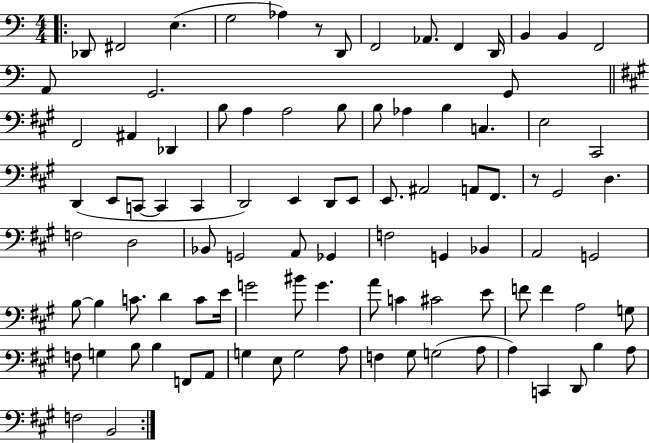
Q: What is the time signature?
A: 4/4